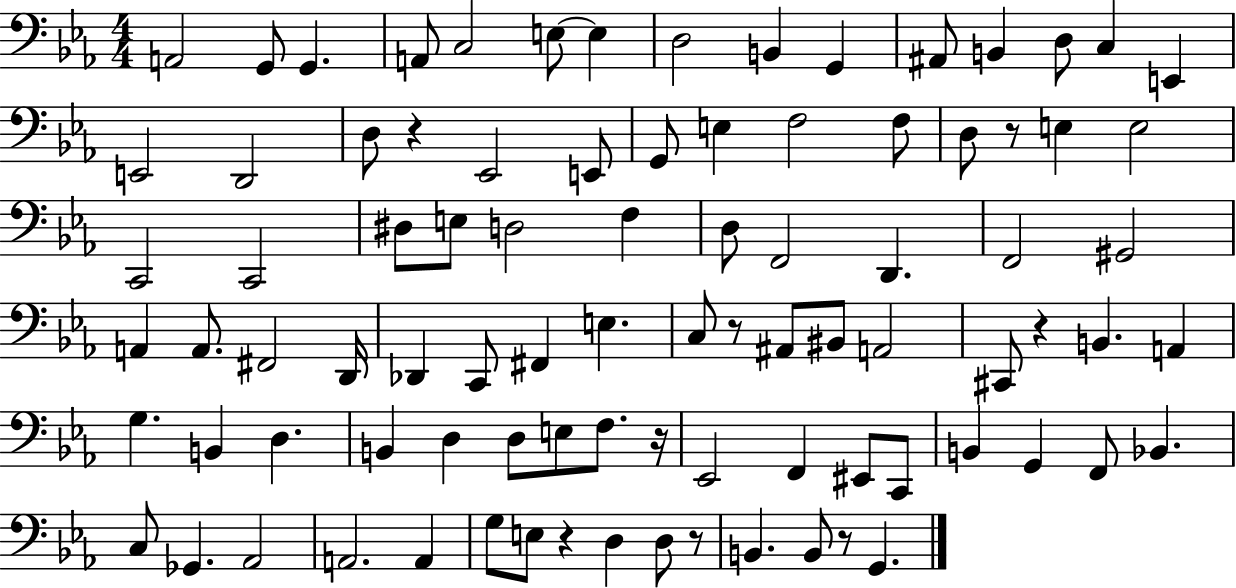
X:1
T:
M:4/4
L:1/8
K:Eb clef=bass
=A,,4 G,, G,,3 | =A,, C,4 =E,- =E,2 | D,4 =B,,2 G,,2 | ^A,, =B,,2 D, C,2 =E,,2 |
=E,,4 D,,4 | D, z2 E,,4 =E,, | G,, =E,2 F,4 F, | D, z =E,2 =E,4 |
C,,4 C,,4 | ^D, =E, =D,4 F,2 | D, F,,4 D,,3 | F,,4 ^G,,4 |
=A,,2 =A,,3/2 ^F,,4 D,,/2 | _D,,2 C,, ^F,,2 =E,3 | C, z ^A,, ^B,, =A,,4 | ^C,, z2 =B,,3 =A,,2 |
G,3 =B,,2 D,3 | =B,,2 D,2 D, =E, F,3/2 z/2 | E,,4 F,,2 ^E,, C,, | =B,,2 G,,2 F,, _B,,3 |
C, _G,,3 A,,4 | =A,,6 =A,,2 | G, =E, z2 D,2 D, z | =B,,3 =B,, z G,,3 |]